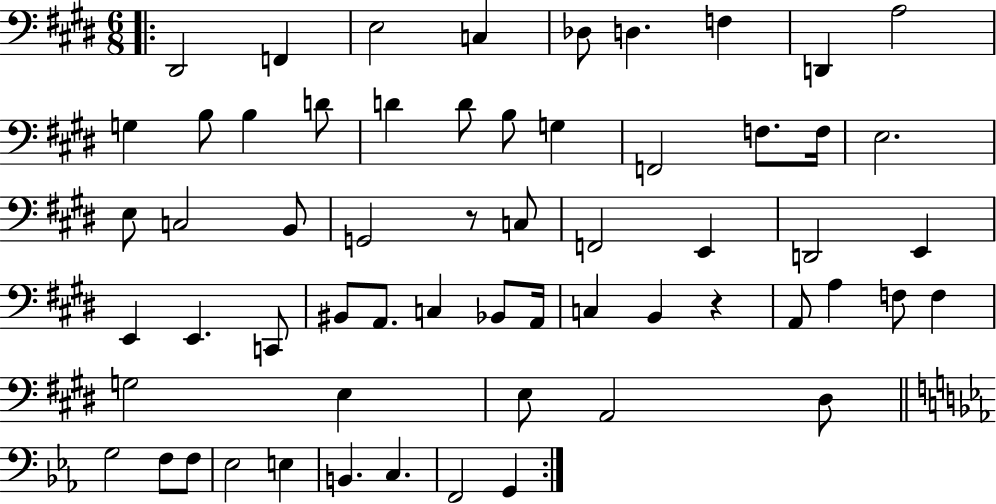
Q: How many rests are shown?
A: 2